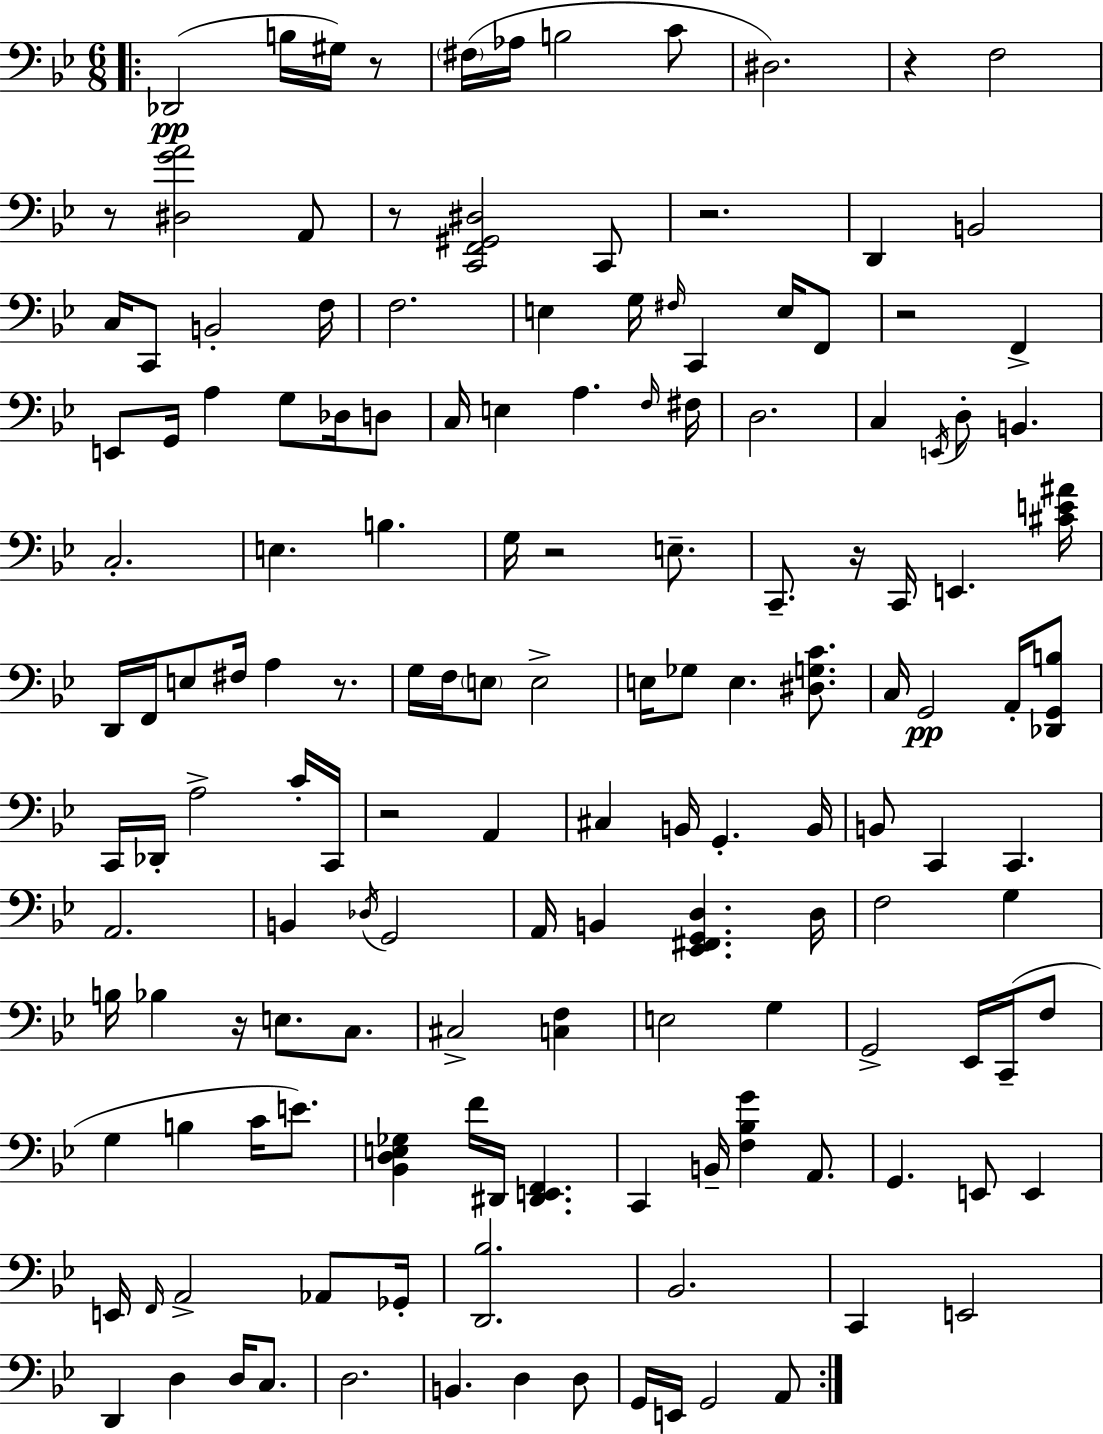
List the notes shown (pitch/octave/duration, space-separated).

Db2/h B3/s G#3/s R/e F#3/s Ab3/s B3/h C4/e D#3/h. R/q F3/h R/e [D#3,G4,A4]/h A2/e R/e [C2,F2,G#2,D#3]/h C2/e R/h. D2/q B2/h C3/s C2/e B2/h F3/s F3/h. E3/q G3/s {F#3/s} C2/q E3/s F2/e R/h F2/q E2/e G2/s A3/q G3/e Db3/s D3/e C3/s E3/q A3/q. {F3/s} F#3/s D3/h. C3/q {E2/s} D3/e B2/q. C3/h. E3/q. B3/q. G3/s R/h E3/e. C2/e. R/s C2/s E2/q. [C#4,E4,A#4]/s D2/s F2/s E3/e F#3/s A3/q R/e. G3/s F3/s E3/e E3/h E3/s Gb3/e E3/q. [D#3,G3,C4]/e. C3/s G2/h A2/s [Db2,G2,B3]/e C2/s Db2/s A3/h C4/s C2/s R/h A2/q C#3/q B2/s G2/q. B2/s B2/e C2/q C2/q. A2/h. B2/q {Db3/s} G2/h A2/s B2/q [Eb2,F#2,G2,D3]/q. D3/s F3/h G3/q B3/s Bb3/q R/s E3/e. C3/e. C#3/h [C3,F3]/q E3/h G3/q G2/h Eb2/s C2/s F3/e G3/q B3/q C4/s E4/e. [Bb2,D3,E3,Gb3]/q F4/s D#2/s [D#2,E2,F2]/q. C2/q B2/s [F3,Bb3,G4]/q A2/e. G2/q. E2/e E2/q E2/s {F2/s} A2/h Ab2/e Gb2/s [D2,Bb3]/h. Bb2/h. C2/q E2/h D2/q D3/q D3/s C3/e. D3/h. B2/q. D3/q D3/e G2/s E2/s G2/h A2/e